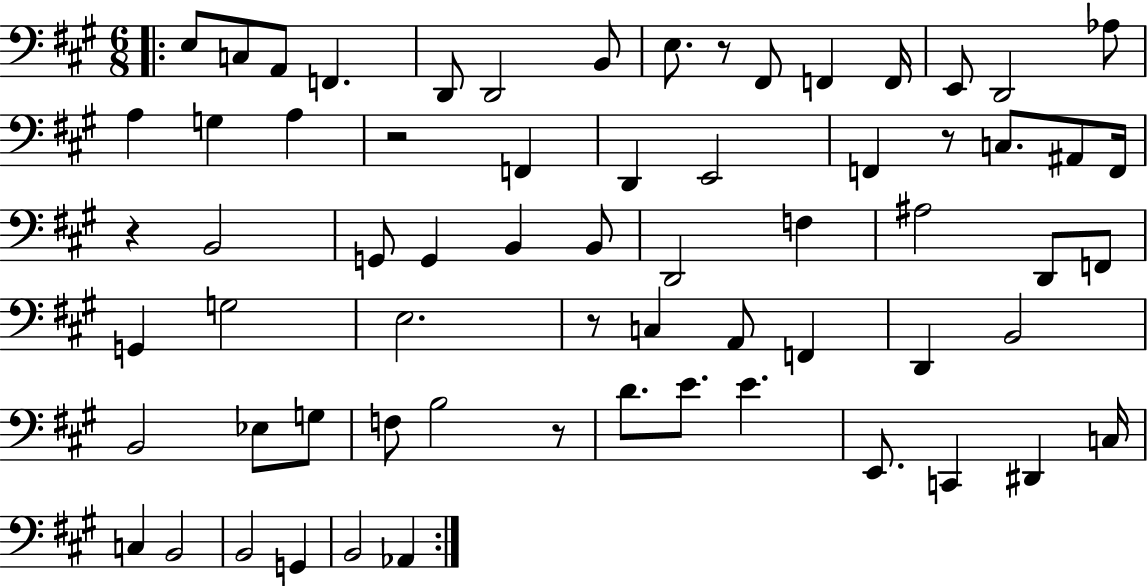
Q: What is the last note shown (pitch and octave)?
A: Ab2